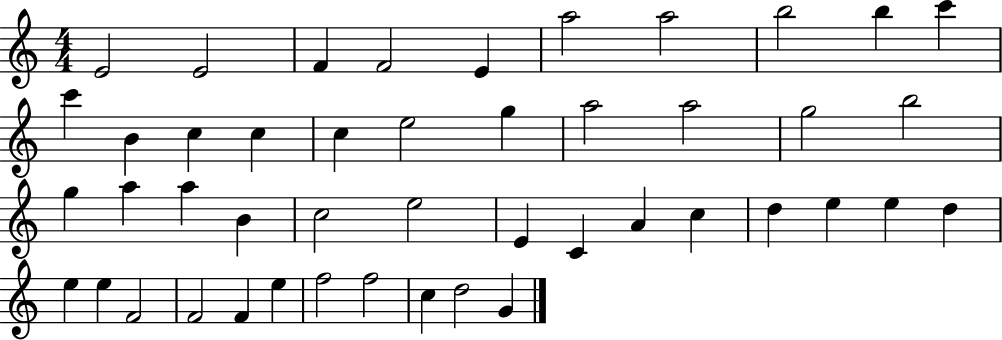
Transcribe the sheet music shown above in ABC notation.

X:1
T:
M:4/4
L:1/8
K:C
E4 E4 | F2 F4 E2 | a4 a4 | b4 b2 c'2 |
c'2 B2 c2 c2 | c2 e4 g2 | a4 a4 | g4 b4 |
g2 a2 a2 B2 | c4 e4 | E2 C2 A2 c2 | d2 e2 e2 d2 |
e2 e2 F4 | F4 F2 e2 | f4 f4 | c2 d4 G2 |]